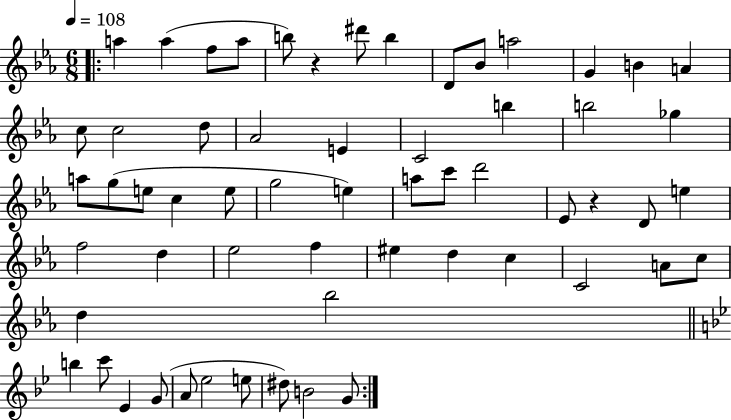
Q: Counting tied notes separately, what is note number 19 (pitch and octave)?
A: C4